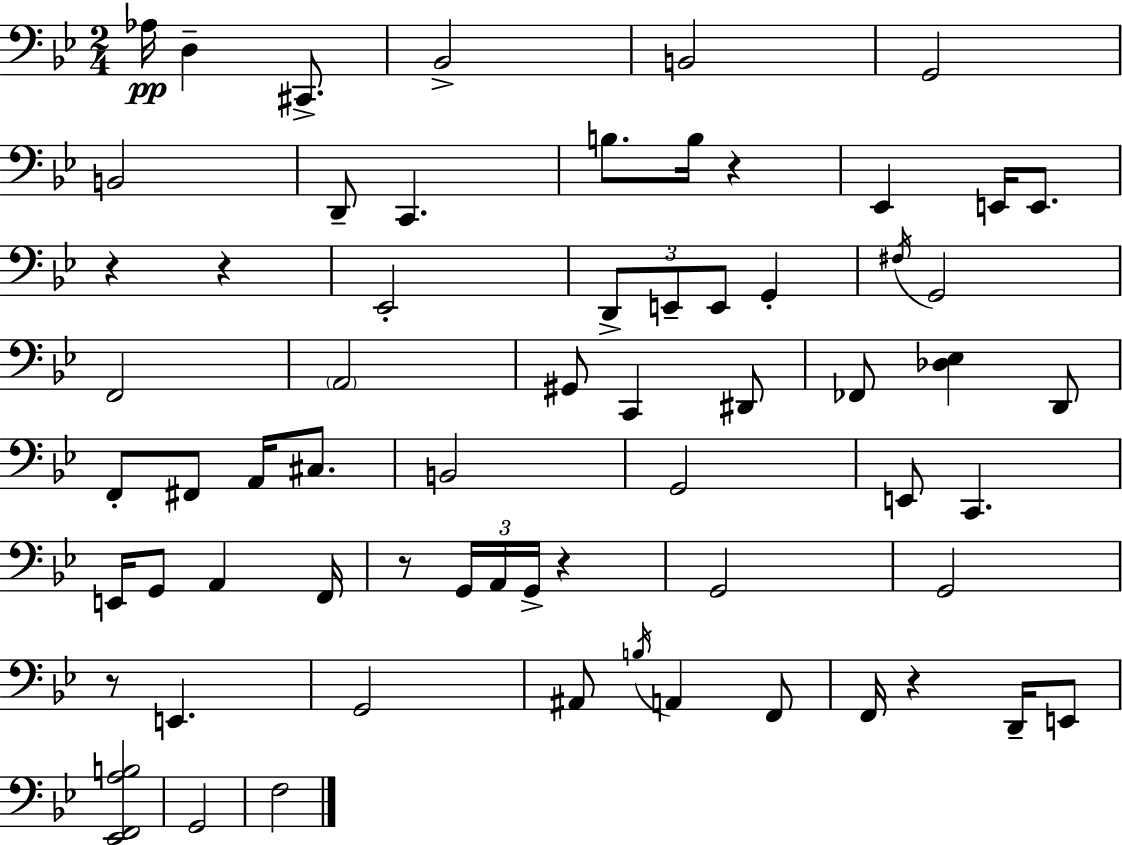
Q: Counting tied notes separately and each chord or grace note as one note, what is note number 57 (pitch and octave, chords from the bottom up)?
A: G2